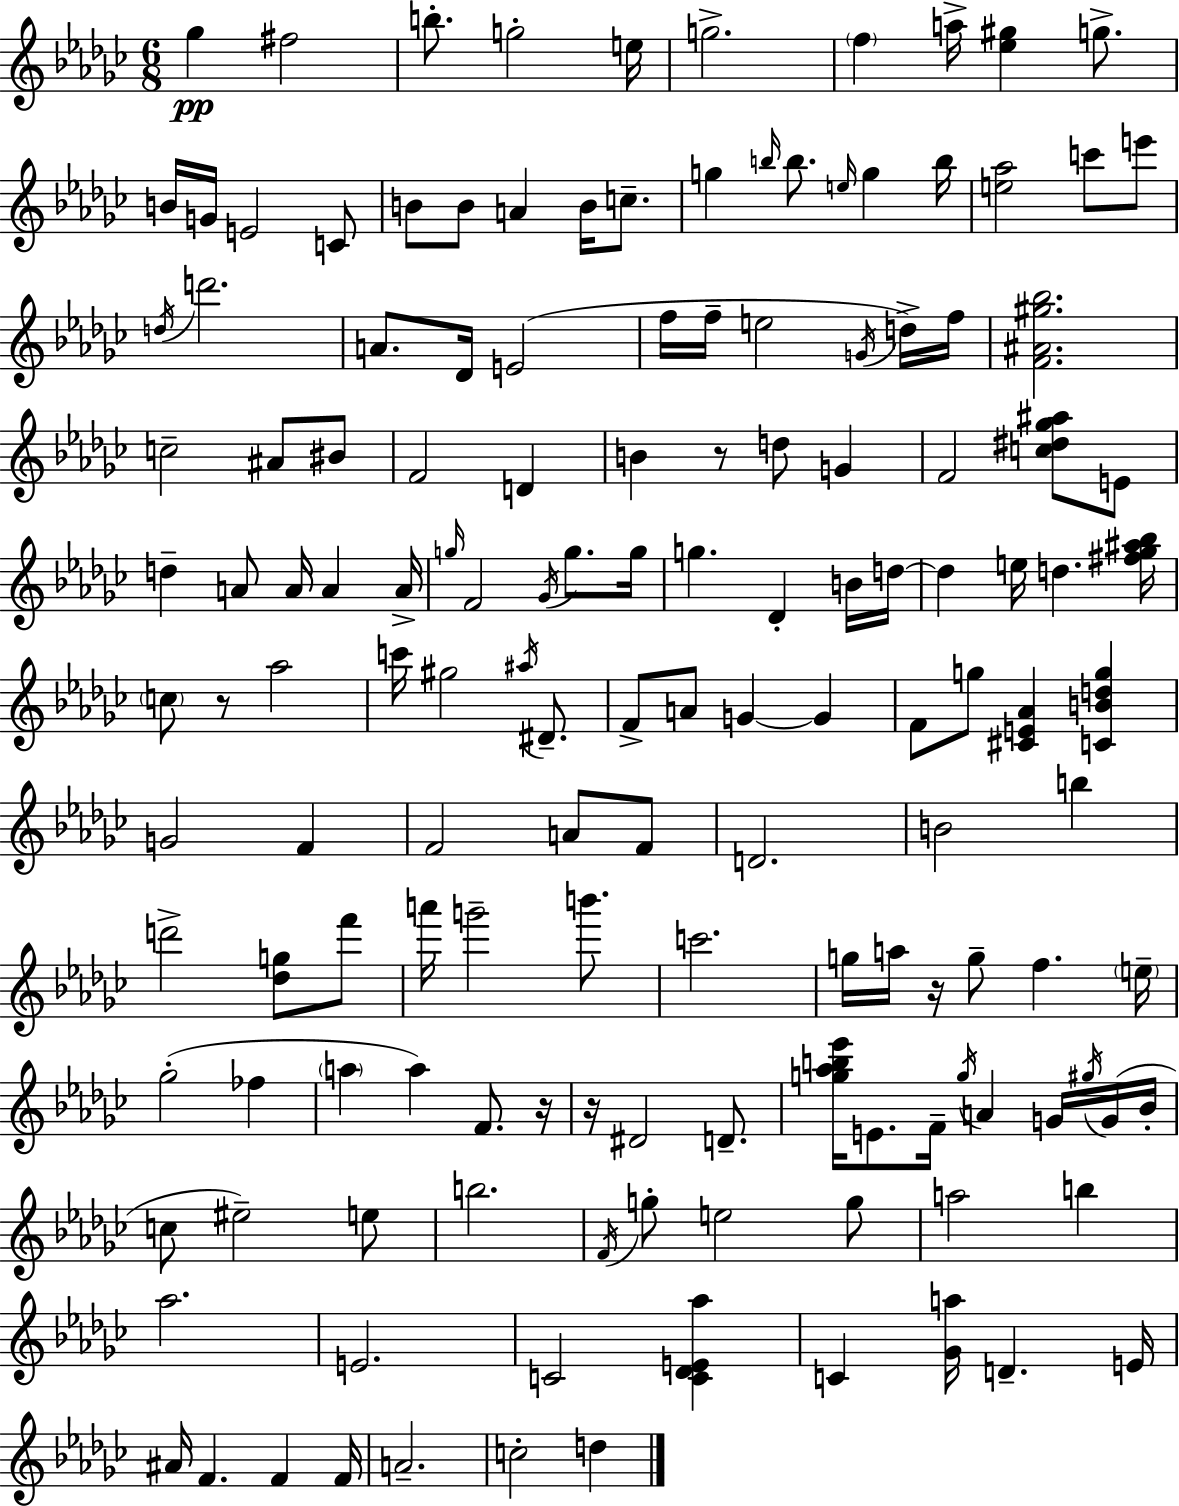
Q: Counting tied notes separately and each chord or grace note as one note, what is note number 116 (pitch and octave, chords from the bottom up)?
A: G4